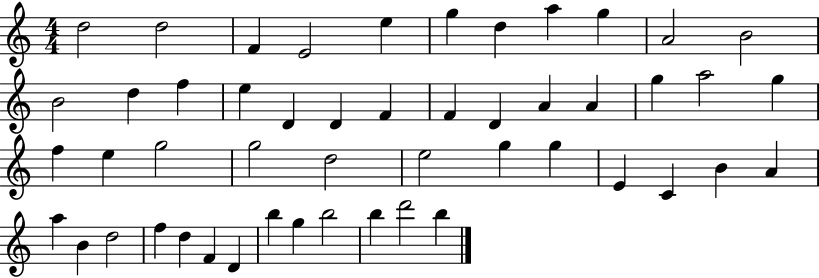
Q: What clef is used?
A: treble